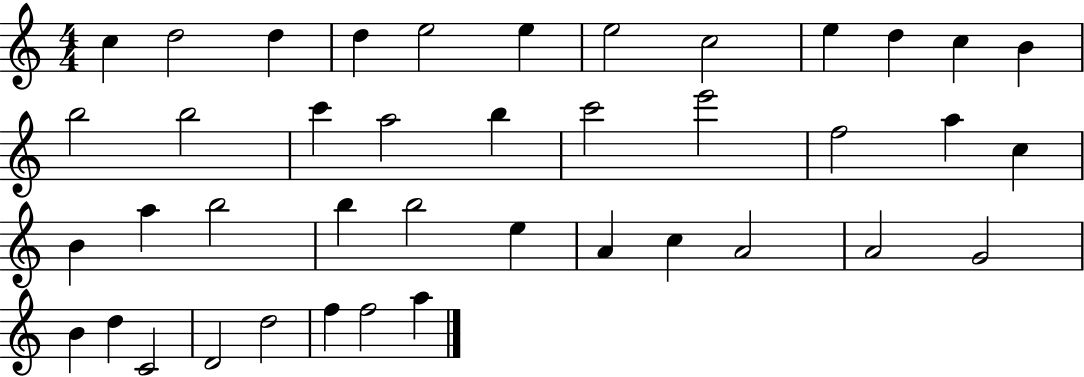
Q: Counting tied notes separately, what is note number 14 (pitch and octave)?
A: B5